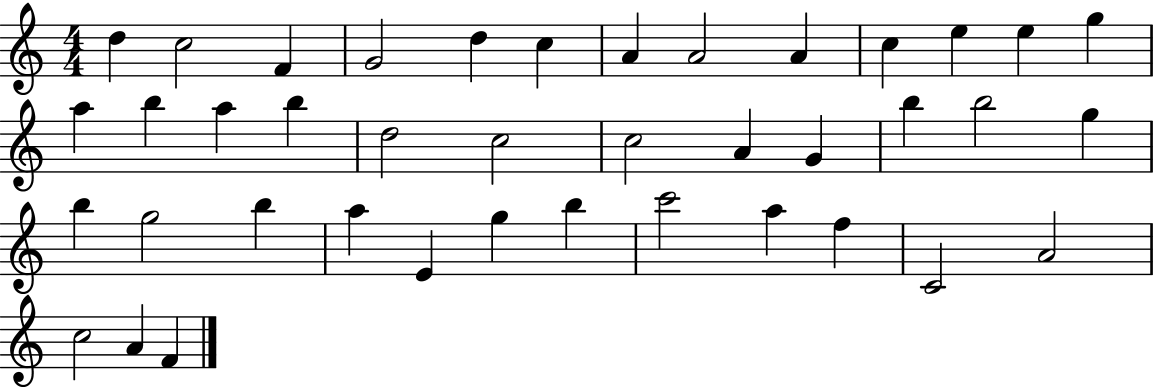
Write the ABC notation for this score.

X:1
T:
M:4/4
L:1/8
K:C
d2 c4 F2 | G4 d2 c2 | A2 A4 A2 | c2 e2 e2 g2 |
a2 b2 a2 b2 | d4 c4 | c4 A2 G2 | b2 b4 g2 |
b2 g4 b2 | a2 E2 g2 b2 | c'4 a2 f2 | C4 A4 |
c4 A2 F2 |]